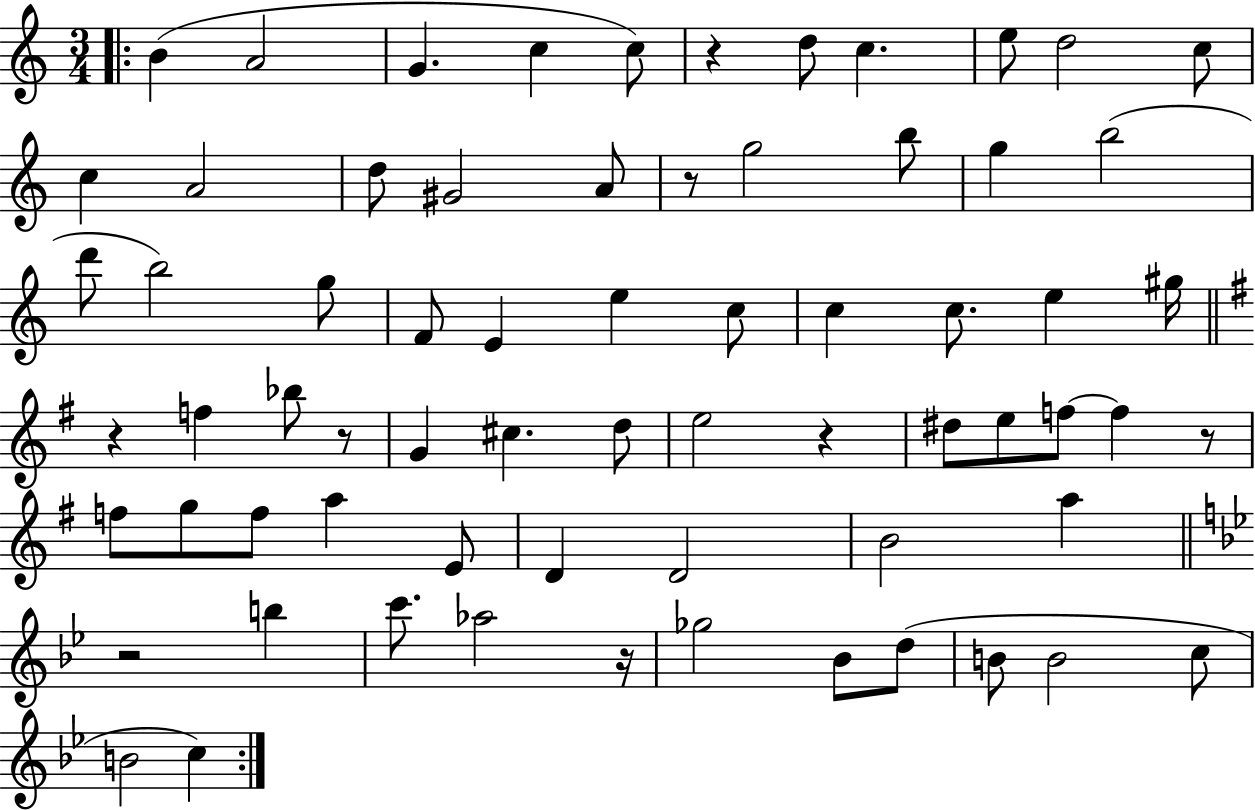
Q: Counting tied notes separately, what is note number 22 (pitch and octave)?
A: G5